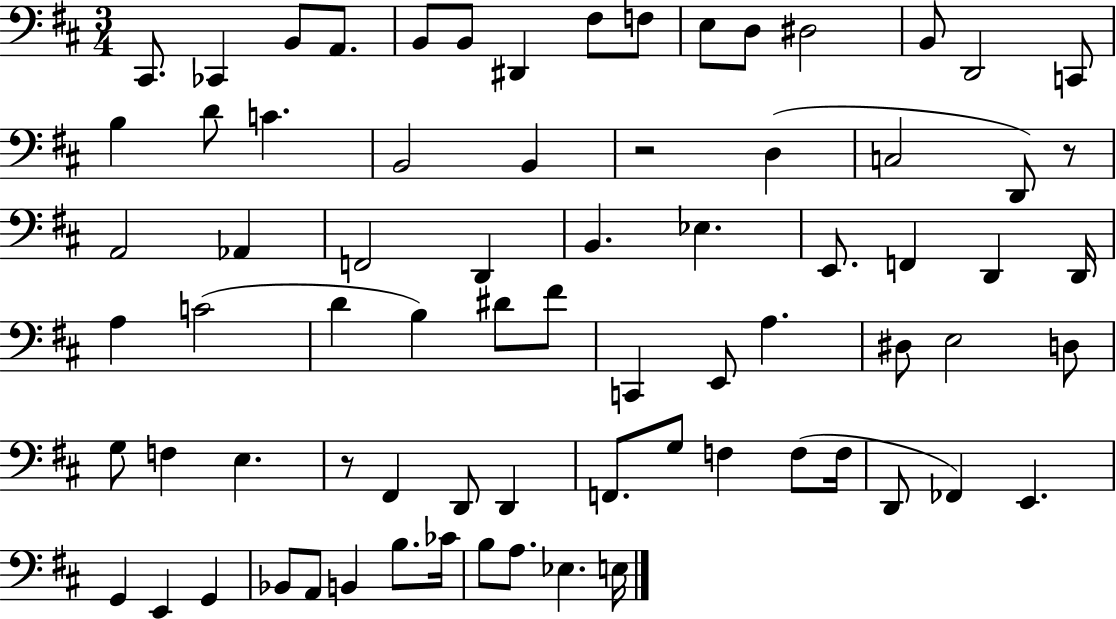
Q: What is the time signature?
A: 3/4